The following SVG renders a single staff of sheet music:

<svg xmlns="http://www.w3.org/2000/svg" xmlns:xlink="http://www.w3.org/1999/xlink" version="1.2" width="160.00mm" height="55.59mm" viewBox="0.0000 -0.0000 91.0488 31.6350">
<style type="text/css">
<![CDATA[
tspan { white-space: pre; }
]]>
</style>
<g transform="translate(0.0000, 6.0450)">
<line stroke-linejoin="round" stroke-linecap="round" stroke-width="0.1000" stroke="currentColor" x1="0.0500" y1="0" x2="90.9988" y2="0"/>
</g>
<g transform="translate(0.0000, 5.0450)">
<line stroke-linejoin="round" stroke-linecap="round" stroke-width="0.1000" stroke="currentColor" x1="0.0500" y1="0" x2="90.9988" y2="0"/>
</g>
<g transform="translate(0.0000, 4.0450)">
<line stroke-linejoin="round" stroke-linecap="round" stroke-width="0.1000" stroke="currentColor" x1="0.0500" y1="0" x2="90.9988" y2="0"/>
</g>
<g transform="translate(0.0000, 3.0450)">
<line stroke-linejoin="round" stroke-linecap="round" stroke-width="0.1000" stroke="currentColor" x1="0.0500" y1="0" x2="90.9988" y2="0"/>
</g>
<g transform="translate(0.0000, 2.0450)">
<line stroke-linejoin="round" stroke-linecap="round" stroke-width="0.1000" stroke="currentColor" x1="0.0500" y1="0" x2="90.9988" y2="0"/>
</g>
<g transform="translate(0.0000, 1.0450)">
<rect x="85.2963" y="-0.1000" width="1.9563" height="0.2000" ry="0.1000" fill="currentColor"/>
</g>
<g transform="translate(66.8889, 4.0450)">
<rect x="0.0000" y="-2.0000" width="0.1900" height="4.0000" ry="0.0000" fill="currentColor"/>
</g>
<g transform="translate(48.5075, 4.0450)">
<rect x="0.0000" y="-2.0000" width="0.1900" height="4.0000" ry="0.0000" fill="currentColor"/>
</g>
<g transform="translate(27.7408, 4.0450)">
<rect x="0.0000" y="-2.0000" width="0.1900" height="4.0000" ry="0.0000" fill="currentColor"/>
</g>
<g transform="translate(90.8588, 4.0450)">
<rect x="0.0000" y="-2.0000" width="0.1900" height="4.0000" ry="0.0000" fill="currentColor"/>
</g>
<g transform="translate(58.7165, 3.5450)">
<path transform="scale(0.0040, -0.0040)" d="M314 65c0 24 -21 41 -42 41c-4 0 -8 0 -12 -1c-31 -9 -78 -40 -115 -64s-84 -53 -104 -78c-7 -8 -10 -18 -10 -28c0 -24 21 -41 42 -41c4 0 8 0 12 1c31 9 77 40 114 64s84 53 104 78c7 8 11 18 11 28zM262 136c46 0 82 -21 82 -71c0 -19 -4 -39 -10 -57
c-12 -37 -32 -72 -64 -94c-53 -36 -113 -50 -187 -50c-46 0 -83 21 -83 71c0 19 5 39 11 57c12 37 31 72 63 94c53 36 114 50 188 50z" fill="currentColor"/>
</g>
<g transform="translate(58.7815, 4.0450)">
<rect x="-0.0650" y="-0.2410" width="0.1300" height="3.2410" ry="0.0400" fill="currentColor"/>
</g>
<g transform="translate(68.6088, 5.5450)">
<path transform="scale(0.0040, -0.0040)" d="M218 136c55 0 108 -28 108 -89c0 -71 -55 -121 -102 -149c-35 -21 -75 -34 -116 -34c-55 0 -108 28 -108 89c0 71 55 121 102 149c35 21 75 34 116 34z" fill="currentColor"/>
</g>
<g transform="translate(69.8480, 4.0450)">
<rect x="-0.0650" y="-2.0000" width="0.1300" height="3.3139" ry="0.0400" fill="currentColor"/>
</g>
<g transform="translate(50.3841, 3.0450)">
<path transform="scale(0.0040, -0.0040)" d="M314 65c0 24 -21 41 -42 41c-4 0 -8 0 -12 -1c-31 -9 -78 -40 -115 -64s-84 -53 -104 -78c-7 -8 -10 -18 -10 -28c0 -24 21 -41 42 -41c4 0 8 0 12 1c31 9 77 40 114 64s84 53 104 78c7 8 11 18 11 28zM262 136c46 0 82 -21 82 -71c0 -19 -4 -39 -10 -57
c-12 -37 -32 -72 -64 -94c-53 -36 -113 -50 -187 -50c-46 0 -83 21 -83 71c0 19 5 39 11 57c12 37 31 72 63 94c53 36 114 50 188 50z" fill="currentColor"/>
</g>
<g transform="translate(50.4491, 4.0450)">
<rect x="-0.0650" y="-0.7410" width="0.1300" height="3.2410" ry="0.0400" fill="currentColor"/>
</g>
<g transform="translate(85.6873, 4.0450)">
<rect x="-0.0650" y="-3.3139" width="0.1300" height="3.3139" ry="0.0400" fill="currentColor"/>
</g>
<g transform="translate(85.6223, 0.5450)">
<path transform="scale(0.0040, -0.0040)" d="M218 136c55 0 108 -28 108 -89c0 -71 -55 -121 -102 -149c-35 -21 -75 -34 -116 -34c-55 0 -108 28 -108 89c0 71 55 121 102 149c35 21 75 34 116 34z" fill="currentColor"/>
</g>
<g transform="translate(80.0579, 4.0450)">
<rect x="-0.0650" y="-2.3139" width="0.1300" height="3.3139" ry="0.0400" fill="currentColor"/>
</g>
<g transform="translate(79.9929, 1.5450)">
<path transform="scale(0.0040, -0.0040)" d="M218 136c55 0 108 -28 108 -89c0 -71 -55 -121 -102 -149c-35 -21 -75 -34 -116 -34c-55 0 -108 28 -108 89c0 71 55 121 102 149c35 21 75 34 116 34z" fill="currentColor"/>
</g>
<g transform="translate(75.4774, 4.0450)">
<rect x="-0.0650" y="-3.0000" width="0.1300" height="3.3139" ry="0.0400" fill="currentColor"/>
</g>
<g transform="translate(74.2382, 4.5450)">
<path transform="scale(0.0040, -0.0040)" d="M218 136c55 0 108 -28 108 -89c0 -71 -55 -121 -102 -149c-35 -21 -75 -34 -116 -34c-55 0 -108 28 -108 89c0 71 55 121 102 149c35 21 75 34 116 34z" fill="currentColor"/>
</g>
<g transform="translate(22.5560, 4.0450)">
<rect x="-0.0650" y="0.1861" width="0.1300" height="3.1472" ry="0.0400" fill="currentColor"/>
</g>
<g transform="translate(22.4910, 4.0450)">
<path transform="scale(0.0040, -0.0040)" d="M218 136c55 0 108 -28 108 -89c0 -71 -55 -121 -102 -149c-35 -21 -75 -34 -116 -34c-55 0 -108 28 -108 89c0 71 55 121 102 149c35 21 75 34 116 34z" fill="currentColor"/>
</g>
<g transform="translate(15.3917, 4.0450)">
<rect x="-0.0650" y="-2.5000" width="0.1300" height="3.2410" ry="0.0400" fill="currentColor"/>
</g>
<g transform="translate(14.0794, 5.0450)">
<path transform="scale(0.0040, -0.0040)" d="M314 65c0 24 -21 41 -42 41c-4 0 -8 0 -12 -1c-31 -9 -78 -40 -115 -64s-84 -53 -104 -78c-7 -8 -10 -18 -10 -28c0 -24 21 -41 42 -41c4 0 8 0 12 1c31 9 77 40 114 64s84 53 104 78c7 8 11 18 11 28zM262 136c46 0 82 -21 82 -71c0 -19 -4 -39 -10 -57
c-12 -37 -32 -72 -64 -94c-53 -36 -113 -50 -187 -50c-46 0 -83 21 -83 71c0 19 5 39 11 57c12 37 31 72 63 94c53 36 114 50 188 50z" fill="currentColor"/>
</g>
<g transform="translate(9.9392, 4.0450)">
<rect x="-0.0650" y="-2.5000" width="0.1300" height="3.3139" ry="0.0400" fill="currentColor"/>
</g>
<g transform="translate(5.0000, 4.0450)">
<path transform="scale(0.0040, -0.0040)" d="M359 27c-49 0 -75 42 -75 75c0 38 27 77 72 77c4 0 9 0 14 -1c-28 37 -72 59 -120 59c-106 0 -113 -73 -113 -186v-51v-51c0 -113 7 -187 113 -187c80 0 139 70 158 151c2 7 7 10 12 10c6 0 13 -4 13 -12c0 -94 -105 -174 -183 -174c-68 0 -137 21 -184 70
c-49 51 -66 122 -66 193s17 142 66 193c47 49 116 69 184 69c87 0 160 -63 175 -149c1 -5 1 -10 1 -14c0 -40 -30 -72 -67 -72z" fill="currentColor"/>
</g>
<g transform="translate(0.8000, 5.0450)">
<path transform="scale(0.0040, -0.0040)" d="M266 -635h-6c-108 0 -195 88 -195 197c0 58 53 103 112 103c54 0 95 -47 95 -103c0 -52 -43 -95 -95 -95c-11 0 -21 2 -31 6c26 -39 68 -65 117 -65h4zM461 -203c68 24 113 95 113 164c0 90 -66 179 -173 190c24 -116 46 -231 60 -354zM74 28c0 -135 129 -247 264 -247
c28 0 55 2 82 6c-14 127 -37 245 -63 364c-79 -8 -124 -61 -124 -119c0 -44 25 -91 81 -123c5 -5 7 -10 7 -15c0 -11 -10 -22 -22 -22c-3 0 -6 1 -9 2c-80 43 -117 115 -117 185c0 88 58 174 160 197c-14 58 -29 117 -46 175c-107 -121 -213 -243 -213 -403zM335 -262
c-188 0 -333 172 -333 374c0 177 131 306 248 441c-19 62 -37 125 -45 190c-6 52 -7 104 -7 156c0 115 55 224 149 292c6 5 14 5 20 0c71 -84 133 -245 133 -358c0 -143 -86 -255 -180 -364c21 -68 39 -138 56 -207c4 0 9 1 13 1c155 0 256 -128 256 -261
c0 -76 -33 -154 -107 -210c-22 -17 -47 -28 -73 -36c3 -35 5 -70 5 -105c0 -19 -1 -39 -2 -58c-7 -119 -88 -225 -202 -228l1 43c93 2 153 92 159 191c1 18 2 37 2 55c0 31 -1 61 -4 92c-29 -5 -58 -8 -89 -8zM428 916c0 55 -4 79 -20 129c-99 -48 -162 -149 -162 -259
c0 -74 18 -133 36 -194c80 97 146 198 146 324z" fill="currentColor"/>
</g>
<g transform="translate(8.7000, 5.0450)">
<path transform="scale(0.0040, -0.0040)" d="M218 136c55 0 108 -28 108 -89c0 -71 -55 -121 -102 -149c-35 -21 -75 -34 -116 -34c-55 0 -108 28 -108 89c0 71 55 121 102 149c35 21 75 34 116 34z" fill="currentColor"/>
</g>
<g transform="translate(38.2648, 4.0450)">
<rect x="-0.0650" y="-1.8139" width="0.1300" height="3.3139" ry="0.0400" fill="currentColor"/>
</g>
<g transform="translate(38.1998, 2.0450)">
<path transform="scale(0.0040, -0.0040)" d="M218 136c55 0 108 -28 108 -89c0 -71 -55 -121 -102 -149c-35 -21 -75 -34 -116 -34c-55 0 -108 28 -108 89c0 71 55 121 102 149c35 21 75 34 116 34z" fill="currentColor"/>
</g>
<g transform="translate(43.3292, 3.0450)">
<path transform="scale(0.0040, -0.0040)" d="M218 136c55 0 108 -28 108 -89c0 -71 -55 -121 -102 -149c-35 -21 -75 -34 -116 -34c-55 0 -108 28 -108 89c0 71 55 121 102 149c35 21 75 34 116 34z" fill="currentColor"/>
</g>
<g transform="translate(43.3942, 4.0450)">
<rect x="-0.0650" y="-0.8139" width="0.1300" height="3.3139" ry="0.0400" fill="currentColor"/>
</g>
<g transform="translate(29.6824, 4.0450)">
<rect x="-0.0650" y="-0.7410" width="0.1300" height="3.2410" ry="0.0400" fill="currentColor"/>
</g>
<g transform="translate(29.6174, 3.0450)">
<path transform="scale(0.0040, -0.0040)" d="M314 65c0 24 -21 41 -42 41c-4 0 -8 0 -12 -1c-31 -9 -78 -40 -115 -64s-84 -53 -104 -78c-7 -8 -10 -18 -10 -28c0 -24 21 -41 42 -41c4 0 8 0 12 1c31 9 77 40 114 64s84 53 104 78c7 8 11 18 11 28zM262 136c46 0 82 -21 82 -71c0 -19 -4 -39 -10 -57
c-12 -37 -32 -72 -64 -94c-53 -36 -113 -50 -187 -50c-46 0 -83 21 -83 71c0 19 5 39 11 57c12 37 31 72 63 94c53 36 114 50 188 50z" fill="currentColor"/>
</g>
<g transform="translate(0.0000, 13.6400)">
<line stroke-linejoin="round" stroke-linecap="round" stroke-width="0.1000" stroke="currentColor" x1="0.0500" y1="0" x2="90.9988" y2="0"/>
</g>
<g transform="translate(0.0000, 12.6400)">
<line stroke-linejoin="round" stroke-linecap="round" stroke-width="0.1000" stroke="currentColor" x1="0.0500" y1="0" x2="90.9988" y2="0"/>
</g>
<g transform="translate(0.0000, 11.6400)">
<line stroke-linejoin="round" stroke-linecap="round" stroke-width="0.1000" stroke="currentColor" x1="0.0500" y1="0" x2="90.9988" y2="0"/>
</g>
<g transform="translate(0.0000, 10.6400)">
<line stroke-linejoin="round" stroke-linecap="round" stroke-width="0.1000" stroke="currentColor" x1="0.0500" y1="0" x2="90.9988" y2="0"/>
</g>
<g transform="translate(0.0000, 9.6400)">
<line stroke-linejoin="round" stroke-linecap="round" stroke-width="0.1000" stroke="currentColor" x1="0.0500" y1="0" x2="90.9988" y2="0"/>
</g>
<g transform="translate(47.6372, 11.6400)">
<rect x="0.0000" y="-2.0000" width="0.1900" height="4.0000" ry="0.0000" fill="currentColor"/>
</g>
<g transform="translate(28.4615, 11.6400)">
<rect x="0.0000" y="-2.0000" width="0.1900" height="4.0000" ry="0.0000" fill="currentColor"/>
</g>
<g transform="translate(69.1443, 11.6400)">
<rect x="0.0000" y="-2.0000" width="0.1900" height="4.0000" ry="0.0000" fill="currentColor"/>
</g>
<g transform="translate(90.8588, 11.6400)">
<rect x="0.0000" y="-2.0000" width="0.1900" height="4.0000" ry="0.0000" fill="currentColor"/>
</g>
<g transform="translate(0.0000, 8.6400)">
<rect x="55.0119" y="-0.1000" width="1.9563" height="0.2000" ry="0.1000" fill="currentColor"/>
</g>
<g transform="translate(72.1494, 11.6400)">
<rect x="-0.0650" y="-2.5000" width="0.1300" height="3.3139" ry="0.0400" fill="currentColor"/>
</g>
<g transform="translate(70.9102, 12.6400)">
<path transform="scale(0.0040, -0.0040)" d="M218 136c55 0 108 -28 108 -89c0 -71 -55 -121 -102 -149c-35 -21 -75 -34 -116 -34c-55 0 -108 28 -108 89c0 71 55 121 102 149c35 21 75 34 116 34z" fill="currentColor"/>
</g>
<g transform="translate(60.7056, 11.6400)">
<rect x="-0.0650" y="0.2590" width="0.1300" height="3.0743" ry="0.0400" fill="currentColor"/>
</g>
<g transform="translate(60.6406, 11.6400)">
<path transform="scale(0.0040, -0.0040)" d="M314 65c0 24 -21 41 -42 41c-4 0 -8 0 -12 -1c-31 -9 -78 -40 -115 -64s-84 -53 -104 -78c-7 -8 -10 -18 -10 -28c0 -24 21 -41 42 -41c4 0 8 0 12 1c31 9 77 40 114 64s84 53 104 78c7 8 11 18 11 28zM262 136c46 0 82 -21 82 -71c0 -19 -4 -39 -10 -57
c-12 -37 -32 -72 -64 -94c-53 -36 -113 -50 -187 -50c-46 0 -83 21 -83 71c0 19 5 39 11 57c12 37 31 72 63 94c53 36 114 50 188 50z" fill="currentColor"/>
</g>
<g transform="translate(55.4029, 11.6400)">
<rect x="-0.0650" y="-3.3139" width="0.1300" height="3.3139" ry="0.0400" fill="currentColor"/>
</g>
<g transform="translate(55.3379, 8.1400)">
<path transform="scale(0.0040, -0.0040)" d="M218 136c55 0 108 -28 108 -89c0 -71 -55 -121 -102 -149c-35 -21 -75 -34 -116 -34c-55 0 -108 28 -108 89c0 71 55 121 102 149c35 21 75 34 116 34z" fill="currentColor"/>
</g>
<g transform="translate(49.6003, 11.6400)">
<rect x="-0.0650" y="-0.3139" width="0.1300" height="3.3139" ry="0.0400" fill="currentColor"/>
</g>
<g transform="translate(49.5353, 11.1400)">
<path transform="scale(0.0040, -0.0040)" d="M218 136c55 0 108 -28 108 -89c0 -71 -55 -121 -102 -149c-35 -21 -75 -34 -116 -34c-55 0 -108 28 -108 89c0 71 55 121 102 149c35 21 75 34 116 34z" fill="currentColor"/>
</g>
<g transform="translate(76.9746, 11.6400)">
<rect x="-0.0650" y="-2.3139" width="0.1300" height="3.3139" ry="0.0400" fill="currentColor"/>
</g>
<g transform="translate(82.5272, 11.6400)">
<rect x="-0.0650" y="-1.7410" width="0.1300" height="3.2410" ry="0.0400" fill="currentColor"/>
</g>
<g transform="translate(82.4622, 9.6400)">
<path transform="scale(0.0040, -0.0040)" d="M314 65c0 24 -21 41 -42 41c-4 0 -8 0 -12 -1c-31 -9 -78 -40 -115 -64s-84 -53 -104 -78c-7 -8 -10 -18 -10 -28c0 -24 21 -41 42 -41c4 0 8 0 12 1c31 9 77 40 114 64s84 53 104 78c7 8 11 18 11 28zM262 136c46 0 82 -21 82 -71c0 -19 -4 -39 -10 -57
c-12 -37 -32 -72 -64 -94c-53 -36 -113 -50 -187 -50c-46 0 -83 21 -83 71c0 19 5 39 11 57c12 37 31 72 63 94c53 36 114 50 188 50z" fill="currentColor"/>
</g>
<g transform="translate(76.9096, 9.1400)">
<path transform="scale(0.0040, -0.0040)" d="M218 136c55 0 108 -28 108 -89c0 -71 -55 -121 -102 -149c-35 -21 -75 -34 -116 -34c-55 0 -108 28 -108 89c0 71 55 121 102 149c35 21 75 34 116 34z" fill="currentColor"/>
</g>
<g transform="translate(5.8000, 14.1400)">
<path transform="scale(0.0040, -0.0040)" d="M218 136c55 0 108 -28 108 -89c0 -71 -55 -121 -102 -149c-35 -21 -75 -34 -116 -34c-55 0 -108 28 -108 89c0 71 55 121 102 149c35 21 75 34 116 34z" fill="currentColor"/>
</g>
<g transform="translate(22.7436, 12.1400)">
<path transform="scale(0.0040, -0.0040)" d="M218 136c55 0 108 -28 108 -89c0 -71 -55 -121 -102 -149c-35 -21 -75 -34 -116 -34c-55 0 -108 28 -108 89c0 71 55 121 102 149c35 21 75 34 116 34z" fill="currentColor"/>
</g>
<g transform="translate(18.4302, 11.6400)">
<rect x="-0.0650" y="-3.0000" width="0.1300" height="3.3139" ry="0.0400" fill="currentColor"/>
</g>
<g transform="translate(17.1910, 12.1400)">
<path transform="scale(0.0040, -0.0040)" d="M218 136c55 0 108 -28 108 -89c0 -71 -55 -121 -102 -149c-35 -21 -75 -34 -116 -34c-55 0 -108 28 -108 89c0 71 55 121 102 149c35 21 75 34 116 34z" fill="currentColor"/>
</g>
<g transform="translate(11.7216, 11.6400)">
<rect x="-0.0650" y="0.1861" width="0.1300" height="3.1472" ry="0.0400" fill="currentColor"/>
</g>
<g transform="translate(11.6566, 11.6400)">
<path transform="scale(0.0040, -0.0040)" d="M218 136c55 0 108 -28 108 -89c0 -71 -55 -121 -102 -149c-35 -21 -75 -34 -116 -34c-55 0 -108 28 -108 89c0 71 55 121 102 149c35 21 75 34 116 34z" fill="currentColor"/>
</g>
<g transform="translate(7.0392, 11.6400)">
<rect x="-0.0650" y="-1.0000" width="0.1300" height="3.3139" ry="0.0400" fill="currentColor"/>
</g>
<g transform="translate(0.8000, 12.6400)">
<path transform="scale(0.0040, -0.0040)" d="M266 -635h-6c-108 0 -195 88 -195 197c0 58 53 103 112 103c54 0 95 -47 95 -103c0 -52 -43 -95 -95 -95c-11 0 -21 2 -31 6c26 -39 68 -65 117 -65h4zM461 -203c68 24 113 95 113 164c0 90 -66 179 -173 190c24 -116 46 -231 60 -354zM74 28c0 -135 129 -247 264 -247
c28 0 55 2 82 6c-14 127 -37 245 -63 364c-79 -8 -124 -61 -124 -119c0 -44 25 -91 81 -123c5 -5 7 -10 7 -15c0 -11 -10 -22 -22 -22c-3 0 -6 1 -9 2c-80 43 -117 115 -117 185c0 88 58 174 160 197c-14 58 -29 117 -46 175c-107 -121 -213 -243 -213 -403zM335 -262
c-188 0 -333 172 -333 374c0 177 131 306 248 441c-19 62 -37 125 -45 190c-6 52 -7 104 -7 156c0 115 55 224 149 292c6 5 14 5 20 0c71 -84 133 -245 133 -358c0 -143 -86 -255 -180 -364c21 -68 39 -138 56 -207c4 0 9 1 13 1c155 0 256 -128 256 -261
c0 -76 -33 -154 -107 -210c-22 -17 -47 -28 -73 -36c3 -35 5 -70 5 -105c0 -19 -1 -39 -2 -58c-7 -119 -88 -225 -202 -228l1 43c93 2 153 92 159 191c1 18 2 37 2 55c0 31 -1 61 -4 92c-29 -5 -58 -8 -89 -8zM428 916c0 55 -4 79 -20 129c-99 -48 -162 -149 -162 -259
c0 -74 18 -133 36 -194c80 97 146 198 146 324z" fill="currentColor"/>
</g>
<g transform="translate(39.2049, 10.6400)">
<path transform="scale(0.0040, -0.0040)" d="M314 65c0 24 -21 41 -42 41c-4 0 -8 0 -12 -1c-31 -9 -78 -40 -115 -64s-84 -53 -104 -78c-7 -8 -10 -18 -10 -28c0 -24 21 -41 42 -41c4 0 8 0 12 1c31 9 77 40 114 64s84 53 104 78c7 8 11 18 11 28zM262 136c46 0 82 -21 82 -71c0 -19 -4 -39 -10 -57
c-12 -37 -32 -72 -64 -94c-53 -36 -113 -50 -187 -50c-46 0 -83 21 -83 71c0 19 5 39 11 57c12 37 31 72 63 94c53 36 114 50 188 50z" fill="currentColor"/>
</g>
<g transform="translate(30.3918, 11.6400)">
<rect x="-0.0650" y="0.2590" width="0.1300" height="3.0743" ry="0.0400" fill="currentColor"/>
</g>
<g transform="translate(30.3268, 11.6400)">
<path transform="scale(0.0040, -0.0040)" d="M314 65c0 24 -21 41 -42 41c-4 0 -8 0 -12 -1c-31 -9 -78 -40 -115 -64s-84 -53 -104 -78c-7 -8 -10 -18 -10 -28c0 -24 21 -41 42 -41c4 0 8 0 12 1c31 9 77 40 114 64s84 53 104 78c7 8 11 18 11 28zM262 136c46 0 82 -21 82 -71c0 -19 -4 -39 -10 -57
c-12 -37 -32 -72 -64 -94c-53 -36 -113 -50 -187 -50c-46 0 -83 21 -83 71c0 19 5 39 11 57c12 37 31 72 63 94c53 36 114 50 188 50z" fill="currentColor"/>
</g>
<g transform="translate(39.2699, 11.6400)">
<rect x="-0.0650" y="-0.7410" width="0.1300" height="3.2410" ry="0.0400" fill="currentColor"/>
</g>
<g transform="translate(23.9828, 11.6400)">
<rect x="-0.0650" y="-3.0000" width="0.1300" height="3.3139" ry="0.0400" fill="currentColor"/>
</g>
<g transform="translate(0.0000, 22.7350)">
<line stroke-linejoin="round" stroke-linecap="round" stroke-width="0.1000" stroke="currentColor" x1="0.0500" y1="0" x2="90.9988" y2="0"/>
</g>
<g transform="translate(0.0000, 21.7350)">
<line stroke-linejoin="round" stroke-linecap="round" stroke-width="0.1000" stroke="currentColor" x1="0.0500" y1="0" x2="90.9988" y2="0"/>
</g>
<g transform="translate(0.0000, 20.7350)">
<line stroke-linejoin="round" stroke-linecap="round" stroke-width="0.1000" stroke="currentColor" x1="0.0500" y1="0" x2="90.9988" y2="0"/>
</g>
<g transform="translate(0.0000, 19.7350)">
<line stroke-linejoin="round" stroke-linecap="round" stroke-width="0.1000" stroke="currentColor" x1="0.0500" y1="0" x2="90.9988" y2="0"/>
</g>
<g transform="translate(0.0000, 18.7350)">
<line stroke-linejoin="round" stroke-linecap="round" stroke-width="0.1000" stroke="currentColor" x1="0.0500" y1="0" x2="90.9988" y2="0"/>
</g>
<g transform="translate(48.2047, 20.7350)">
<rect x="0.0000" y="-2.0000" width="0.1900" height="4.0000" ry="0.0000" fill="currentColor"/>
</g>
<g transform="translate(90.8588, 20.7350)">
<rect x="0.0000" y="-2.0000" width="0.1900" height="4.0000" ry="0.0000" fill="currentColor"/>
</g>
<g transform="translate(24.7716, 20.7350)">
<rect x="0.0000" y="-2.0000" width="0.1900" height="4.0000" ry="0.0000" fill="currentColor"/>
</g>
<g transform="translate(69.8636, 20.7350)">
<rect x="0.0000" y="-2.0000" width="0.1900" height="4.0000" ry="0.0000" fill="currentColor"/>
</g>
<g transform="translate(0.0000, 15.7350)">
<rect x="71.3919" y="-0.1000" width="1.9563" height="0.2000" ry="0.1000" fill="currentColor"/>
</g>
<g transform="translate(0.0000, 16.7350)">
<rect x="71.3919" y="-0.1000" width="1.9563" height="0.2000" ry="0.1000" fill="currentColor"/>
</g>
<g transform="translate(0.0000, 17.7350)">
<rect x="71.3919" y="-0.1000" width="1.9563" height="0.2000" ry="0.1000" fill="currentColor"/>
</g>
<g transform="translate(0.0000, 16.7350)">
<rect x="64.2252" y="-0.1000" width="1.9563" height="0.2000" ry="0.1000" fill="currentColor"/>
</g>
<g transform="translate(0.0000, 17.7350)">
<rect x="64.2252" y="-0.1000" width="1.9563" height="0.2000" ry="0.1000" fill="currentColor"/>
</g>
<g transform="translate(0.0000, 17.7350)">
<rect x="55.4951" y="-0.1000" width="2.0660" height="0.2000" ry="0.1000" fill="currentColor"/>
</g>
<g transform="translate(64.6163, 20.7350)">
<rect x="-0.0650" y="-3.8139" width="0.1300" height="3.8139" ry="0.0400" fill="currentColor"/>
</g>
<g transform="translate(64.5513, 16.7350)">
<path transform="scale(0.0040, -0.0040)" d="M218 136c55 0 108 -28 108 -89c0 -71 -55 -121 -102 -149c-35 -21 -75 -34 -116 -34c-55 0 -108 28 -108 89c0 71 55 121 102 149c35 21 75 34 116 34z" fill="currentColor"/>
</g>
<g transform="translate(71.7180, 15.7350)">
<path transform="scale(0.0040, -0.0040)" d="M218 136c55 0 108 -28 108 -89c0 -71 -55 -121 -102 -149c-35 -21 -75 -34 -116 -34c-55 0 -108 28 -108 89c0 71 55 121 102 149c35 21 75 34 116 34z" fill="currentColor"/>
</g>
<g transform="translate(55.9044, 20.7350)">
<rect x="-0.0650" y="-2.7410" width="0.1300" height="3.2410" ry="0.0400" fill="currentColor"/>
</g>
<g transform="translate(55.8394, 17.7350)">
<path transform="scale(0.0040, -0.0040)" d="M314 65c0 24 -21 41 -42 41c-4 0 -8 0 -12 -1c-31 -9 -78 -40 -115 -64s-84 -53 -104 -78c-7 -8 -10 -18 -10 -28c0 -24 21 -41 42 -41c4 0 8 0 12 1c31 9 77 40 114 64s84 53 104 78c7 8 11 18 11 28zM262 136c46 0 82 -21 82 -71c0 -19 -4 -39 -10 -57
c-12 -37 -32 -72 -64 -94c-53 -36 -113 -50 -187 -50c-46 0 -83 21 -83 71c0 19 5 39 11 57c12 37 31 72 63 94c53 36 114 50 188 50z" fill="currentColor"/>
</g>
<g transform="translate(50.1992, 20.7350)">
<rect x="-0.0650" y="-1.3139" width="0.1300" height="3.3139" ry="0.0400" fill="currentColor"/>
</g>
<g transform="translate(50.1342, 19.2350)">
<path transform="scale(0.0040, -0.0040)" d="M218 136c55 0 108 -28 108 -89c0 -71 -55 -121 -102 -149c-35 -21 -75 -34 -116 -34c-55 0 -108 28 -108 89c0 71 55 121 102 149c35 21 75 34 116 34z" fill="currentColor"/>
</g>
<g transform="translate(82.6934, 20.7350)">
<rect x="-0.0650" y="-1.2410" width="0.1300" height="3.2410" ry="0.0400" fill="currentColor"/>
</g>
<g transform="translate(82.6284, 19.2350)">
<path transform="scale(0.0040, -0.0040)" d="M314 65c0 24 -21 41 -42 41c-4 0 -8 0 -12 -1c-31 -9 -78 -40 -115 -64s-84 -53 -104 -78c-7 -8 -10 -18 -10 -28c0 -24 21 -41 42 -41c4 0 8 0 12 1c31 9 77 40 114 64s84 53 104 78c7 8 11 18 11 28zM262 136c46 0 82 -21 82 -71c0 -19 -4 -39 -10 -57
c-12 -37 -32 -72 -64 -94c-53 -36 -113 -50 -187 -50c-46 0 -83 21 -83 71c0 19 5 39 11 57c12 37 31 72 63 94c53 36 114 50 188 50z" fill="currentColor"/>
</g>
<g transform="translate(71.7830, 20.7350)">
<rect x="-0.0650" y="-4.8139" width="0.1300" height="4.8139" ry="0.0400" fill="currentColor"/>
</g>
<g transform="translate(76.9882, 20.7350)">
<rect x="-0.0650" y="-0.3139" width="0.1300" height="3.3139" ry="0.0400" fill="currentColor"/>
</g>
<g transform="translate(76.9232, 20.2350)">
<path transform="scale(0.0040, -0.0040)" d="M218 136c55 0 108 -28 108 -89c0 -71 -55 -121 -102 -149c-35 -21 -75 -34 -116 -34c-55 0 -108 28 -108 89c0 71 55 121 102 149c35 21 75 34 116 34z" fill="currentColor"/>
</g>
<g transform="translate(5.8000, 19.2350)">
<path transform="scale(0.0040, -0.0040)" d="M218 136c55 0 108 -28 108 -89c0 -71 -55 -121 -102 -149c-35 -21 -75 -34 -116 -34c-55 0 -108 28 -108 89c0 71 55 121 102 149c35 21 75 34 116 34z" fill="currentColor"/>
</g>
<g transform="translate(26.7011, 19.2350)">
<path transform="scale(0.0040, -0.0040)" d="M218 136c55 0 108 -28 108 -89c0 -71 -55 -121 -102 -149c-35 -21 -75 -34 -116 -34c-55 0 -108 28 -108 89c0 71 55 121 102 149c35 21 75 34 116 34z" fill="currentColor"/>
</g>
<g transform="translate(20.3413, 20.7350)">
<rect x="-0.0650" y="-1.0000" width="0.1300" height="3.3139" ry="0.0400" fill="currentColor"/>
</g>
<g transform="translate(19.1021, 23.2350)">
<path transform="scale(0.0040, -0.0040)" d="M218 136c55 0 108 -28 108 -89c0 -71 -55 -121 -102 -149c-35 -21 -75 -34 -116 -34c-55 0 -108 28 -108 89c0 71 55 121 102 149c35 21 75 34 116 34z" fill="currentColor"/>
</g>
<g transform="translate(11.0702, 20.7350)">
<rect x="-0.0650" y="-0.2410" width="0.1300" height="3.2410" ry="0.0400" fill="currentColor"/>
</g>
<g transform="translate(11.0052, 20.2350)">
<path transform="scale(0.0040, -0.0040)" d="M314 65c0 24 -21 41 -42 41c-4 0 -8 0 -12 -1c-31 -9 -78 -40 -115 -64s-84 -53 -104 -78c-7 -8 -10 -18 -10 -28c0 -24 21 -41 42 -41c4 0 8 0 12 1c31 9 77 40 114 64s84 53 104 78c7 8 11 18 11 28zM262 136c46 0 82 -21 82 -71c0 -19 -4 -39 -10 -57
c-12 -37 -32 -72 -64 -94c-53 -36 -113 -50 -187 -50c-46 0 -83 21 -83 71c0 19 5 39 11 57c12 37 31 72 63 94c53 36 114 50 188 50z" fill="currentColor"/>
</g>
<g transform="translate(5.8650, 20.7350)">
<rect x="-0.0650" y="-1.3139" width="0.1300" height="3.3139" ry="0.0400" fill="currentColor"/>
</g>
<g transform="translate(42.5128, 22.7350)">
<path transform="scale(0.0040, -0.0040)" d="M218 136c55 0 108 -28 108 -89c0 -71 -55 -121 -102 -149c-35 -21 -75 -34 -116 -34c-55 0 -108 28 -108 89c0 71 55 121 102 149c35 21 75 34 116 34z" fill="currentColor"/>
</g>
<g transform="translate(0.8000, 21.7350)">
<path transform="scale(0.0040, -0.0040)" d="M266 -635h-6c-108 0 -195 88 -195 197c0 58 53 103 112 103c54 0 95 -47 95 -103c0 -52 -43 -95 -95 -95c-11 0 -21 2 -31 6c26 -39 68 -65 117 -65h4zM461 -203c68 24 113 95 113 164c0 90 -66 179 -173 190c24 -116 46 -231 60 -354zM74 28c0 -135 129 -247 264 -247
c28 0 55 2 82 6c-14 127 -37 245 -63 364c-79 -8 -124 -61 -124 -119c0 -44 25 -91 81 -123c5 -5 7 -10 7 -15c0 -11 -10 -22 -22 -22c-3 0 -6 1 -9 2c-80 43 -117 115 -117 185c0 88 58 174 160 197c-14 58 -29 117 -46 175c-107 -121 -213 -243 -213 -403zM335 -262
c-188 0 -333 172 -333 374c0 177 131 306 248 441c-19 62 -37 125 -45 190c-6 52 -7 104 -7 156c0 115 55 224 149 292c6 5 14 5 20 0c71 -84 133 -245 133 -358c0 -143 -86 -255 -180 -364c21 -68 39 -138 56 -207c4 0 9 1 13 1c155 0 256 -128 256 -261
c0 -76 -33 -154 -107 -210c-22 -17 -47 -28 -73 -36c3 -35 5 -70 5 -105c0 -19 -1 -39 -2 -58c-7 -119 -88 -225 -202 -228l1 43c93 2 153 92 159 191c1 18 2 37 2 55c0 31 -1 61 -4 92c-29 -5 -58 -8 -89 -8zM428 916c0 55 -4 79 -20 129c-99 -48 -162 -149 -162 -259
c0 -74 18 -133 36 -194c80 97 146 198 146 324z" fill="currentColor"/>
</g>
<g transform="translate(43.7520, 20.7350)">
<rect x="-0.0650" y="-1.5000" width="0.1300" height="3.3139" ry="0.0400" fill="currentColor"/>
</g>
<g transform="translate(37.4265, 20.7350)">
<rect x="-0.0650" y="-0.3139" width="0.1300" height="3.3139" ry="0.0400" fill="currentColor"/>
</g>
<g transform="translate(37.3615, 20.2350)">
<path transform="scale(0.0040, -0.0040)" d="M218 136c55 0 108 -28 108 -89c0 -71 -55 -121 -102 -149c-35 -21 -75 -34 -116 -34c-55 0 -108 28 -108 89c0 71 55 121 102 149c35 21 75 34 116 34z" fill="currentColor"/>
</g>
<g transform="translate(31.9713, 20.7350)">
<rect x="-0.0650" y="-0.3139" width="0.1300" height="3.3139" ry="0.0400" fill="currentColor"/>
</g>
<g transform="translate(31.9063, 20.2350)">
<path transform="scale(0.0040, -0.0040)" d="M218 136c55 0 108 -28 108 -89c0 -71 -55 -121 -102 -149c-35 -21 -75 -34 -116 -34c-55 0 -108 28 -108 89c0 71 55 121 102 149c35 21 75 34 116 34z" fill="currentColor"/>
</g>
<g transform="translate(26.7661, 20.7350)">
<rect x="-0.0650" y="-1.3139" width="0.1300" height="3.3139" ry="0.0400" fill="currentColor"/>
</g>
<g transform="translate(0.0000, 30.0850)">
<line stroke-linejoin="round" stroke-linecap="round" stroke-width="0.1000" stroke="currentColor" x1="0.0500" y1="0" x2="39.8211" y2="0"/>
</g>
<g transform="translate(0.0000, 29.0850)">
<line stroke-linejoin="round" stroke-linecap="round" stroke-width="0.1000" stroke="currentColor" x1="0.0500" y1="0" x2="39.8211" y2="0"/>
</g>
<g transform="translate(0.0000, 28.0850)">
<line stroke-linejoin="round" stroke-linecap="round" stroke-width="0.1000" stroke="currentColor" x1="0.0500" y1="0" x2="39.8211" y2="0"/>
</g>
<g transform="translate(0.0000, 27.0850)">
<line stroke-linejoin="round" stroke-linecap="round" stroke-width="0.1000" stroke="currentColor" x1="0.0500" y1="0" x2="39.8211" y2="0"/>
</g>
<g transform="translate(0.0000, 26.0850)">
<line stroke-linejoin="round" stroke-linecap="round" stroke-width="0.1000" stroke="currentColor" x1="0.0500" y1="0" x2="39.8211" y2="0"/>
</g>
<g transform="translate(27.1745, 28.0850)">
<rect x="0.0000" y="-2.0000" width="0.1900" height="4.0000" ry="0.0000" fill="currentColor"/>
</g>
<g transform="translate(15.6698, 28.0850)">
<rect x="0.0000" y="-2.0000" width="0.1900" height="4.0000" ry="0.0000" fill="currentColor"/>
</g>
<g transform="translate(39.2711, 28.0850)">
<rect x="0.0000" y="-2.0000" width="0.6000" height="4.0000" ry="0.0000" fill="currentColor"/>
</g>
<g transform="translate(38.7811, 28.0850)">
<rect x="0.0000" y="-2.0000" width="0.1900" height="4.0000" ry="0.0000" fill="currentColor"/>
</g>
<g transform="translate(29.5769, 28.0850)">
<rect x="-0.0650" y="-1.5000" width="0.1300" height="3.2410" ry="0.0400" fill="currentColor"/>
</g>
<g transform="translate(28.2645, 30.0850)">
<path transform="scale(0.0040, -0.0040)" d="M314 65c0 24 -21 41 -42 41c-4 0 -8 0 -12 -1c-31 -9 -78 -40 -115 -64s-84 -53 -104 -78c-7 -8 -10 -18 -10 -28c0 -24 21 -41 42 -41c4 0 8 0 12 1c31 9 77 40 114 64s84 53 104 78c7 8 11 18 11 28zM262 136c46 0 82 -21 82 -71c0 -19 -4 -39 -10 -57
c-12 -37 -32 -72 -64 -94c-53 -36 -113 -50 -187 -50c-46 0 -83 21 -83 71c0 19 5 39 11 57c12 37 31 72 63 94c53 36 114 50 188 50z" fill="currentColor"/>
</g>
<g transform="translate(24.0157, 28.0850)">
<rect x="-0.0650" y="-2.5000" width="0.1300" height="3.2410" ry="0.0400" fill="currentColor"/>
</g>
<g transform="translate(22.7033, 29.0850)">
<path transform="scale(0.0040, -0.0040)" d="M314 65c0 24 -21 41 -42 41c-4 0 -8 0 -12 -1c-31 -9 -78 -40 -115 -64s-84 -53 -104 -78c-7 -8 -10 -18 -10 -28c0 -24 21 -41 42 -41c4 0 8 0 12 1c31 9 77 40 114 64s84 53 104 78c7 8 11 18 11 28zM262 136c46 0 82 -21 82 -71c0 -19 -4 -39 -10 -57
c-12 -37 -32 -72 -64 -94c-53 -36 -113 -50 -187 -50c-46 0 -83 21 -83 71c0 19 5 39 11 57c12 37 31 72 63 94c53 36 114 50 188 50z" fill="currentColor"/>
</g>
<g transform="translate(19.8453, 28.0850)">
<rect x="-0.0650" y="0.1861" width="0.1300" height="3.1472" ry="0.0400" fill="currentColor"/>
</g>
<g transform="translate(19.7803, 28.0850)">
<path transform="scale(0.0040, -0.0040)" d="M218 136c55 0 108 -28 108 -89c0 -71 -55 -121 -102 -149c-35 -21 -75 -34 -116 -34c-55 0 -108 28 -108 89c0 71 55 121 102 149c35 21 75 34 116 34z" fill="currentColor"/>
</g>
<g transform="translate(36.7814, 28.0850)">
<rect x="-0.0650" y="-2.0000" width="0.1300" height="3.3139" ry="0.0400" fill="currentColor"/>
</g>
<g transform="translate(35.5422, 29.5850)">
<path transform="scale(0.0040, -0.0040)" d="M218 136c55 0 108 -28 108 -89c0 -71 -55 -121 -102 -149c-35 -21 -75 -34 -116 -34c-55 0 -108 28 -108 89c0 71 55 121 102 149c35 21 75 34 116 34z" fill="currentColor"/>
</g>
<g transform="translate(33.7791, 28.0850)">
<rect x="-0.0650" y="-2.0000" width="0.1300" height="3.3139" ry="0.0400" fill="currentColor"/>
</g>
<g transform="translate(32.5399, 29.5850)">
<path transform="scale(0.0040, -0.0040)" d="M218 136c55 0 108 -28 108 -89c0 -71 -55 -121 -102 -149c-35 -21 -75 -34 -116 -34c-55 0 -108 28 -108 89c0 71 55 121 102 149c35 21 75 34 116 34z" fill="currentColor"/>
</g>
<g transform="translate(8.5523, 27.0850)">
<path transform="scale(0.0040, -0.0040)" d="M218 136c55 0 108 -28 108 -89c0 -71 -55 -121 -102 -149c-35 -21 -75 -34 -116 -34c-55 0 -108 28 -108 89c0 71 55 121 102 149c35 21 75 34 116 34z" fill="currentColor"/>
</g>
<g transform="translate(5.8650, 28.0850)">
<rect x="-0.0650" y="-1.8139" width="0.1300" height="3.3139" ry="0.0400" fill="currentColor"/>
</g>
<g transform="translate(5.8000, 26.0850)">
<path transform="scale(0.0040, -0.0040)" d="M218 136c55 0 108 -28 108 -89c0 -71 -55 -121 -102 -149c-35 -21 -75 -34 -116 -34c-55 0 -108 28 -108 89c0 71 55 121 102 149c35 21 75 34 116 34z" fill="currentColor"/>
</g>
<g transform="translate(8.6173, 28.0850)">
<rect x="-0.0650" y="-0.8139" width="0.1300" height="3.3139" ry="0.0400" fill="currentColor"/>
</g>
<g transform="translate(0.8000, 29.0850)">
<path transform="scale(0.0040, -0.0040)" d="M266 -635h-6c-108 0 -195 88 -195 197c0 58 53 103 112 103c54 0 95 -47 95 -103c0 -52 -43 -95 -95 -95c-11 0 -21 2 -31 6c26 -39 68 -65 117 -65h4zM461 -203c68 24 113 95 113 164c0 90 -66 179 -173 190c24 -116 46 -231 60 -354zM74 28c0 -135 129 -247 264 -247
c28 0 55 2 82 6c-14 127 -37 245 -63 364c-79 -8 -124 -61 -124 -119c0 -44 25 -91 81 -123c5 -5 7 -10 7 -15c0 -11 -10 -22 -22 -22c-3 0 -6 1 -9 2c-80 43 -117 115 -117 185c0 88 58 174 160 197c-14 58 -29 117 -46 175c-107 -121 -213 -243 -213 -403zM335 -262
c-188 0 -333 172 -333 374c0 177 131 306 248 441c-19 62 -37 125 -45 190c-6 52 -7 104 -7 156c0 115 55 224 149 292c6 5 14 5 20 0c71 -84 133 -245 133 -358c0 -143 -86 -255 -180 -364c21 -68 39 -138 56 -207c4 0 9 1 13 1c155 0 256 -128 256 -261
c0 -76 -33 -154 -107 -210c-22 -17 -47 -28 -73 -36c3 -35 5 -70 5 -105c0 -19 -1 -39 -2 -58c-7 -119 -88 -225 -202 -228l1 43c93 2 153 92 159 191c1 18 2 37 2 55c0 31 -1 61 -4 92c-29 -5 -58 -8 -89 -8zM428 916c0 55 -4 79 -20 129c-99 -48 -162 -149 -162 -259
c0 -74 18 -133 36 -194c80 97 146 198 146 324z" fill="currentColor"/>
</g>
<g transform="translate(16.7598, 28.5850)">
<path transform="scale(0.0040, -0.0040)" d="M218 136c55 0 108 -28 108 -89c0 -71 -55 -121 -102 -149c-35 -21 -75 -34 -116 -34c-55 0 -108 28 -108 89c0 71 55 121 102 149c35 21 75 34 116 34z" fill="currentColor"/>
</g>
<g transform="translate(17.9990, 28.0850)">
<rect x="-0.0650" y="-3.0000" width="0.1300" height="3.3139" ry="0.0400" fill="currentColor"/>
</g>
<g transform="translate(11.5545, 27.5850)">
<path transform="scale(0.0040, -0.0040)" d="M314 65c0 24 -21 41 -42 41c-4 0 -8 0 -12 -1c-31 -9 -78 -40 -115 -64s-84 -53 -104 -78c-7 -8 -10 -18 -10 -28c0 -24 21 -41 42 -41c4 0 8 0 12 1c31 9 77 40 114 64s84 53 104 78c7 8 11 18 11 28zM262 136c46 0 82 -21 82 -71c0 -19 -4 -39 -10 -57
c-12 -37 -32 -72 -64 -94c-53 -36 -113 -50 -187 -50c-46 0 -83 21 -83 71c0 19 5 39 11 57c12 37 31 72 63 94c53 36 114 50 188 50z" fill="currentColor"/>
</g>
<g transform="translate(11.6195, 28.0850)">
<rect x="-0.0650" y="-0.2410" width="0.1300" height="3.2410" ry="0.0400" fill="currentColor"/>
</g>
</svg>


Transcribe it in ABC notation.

X:1
T:
M:C
L:1/8
K:C
G2 G4 B2 | d4 f2 d2 | d4 c4 | F2 A2 g2 b2 |
D2 B2 A2 A2 | B4 d4 | c2 b2 B4 | G2 g2 f4 |
e2 c4 D2 | e2 c2 c2 E2 | e2 a4 c'2 | e'2 c2 e4 |
f2 d2 c4 | A2 B2 G4 | E4 F2 F2 |]